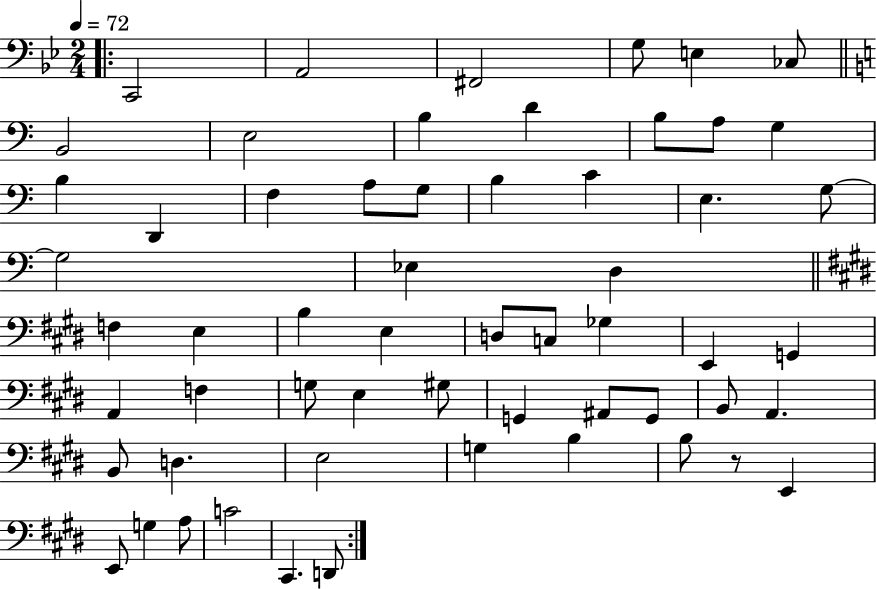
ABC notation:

X:1
T:
M:2/4
L:1/8
Q:1/4=72
K:Bb clef=bass
|: C,,4 | A,,4 | ^F,,4 | G, =E,2 _C, ||
K:C clef=bass
B,,4 | E,4 | B,2 D2 | B, A, G,2 |
B,2 D,,2 | F,2 A, G, | B,2 C2 | E,3 G,- |
G,4 | _E,2 D,2 ||
K:E clef=bass
=F,2 E,2 | B,2 E,2 | =D, =C, _G,2 | E,,2 =G,,2 |
A,,2 =F,2 | =G, E,2 ^G, | =G,,2 ^A,, =G,, | B,, A,,3 |
B,, =D,3 | E,4 | =G,2 B,2 | B, z E,,2 |
E,, =G,2 A, | =C4 | C,,3 =D,, :|